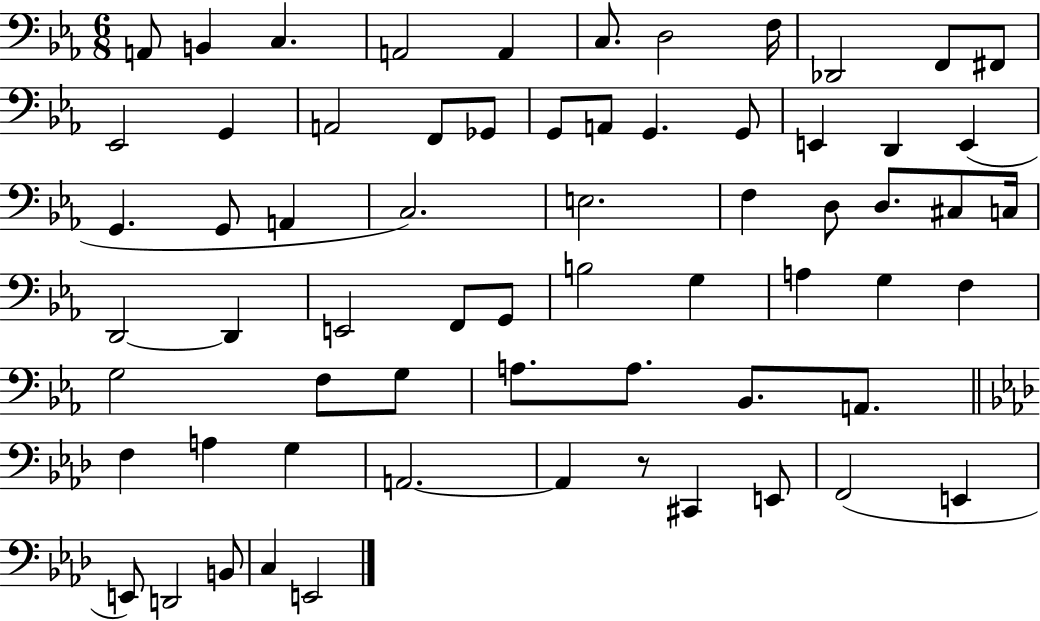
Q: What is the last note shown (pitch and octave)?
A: E2